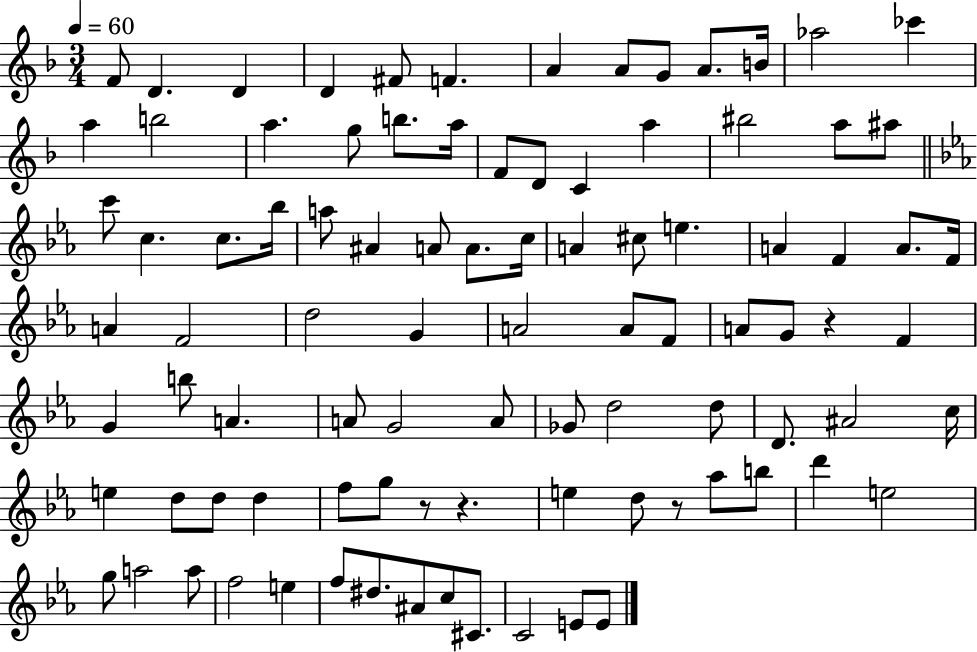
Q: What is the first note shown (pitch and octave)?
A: F4